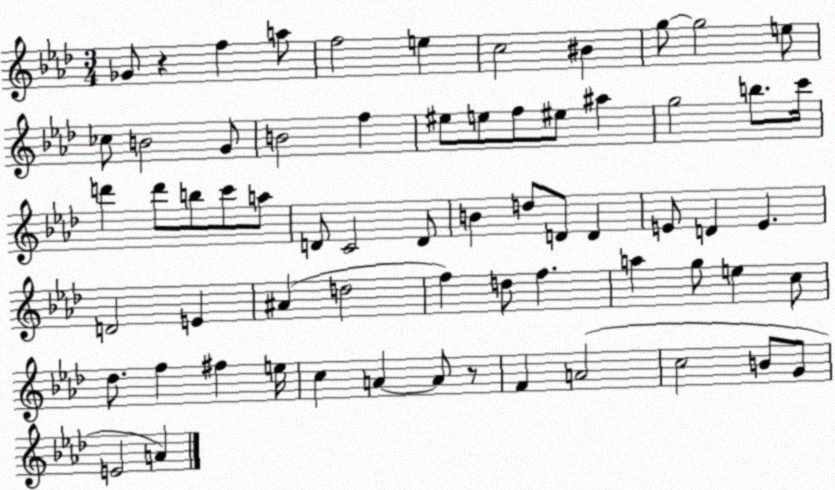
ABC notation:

X:1
T:
M:3/4
L:1/8
K:Ab
_G z2 f2 =a | f4 =e2 | c4 ^B2 | g- g4 =e |
_c =B4 G | =B4 f2 | ^e =e f ^e ^a2 | g4 =b3/2 c'/2 |
=d'2 =d' =b c' =a | =D C4 =D | =B2 =d =D =D2 | =E =D2 =E3 |
=D4 =E2 | (^A2 =d4 | f2) =d f3 | =a2 g =e2 c |
d3/2 f2 ^f2 =e/2 | c2 =A2- =A z | F2 (=A4 | c4 =B G |
=E4 =A2) |]